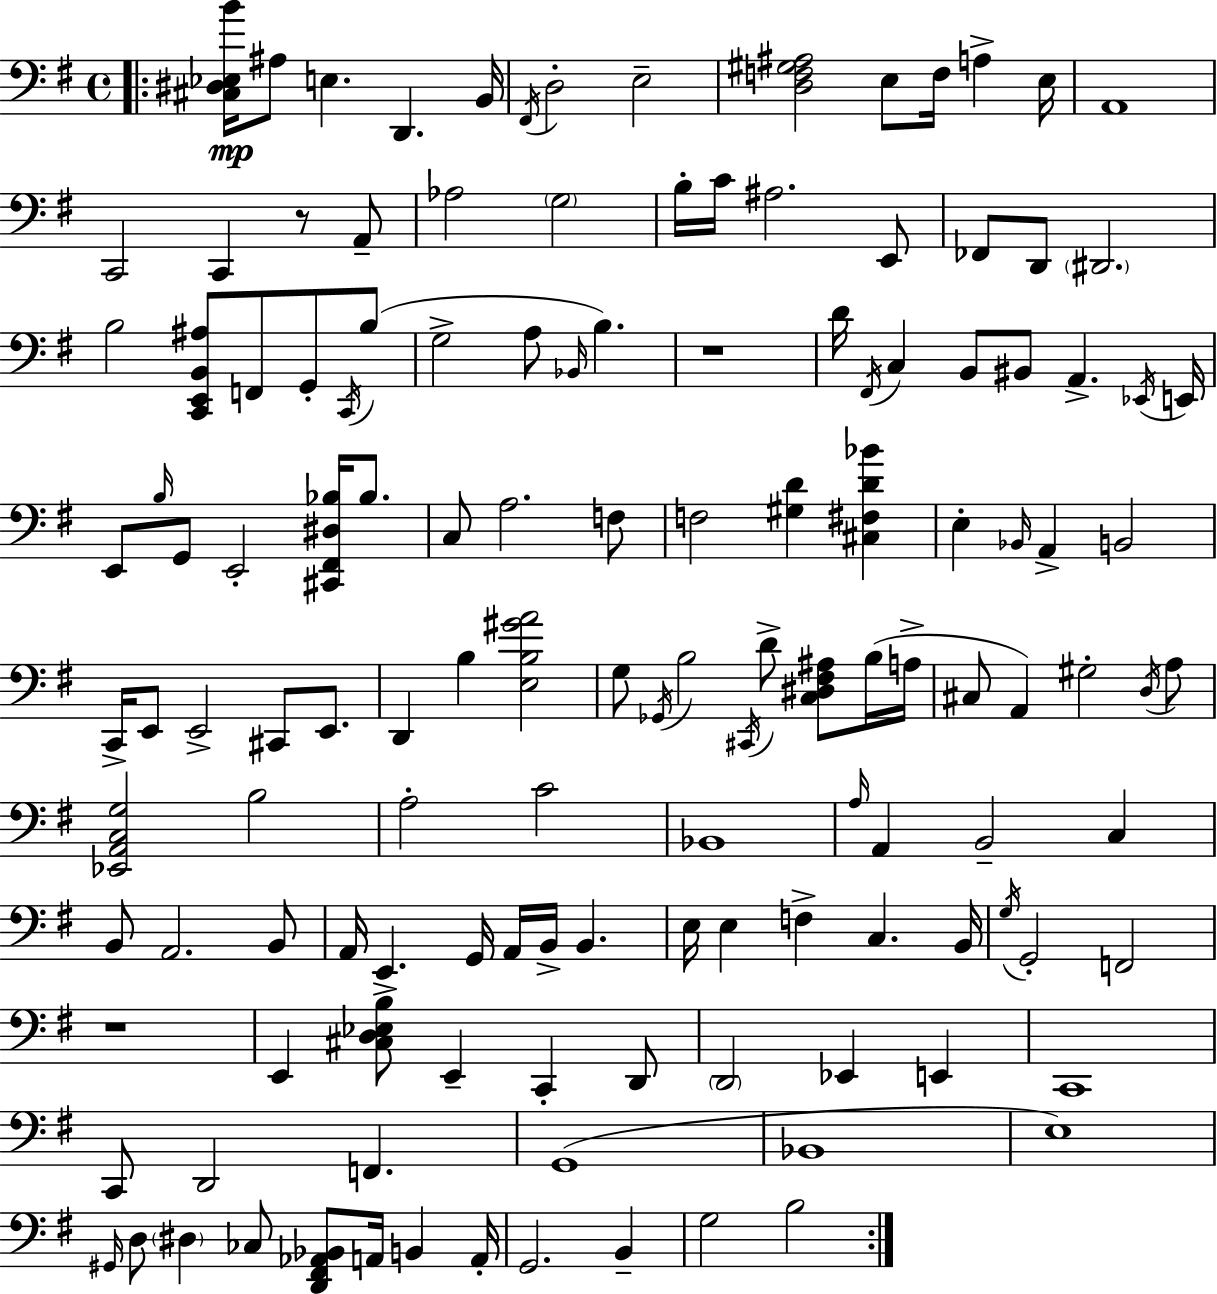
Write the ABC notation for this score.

X:1
T:
M:C
L:1/8
K:Em clef=bass
|: !mp![^C,^D,_E,B]/2 ^A, =E,3 =D,,3 B,,/2 | {/F,,/2} .D,4 !tenuto!E,4 | [D,=F,^G,^A,]4 E, =F,/2 !accent!=A,2 E,/2 | A,,8 |
C,,4 C,,2 z !tenuto!A,, | _A,4 G,4 | .B,/2 C/2 ^A,6 E,, | _F,, D,, ^D,,6 |
B,4 [C,,E,,B,,^A,] =F,, .G,, {/C,,/2} (B, | !accent!G,4 A, {_B,,/2} =B,3) | z8 | D/2 {/F,,/2} C,2 B,, ^B,, !accent!A,,3 {/_E,,/2} =E,,/2 |
E,, {B,/2} G,, .E,,4 [^C,,F,,^D,_B,]/2 _B,3/2 | C, A,6 =F, | =F,4 [^G,D]2 [^C,^F,D_B]2 | .E,2 {_B,,/2} !accent!A,,2 =B,,4 |
!accent!C,,/2 E,, !accent!E,,4 ^C,, E,,3/2 | D,,2 B,2 [E,B,^GA]4 | G, {/_G,,/2} B,4 {/^C,,/2} !accent!D [=C,^D,F,^A,] (B,/2 !accent!=A,/2 | ^C, A,,2) .^G,4 {/D,/2} A, |
[_E,,A,,C,G,]4 B,4 | .A,4 C4 | _B,,8 | {A,/2} A,,2 !tenuto!B,,4 C,2 |
B,, A,,6 B,, | A,,/2 !accent!E,,3 G,,/2 A,,/2 !accent!B,,/2 B,,3 | E,/2 E,2 !accent!=F,2 C,3 B,,/2 | {/G,/2} .G,,4 =F,,4 |
z8 | E,,2 [^C,D,_E,B,] !tenuto!=E,,2 .=C,,2 D,, | D,,4 _E,,2 =E,,2 | C,,8 |
C,, D,,4 =F,,3 | (G,,8 | _B,,8 | E,8) |
{^G,,/2} D, ^D,2 _C, [=D,,F,,_A,,_B,,] =A,,/2 =B,,2 .=A,,/2 | G,,6 !tenuto!B,,2 | G,4 B,4 :|